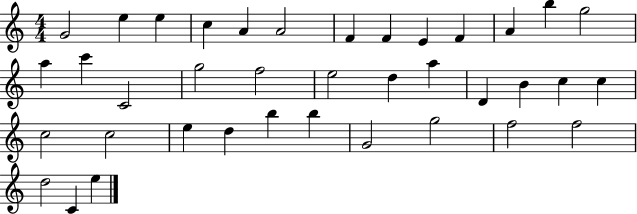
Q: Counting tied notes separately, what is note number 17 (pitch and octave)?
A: G5